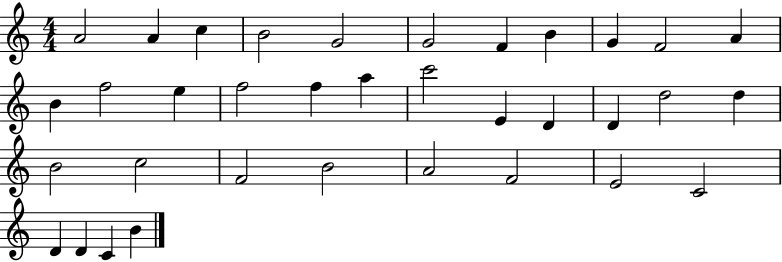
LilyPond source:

{
  \clef treble
  \numericTimeSignature
  \time 4/4
  \key c \major
  a'2 a'4 c''4 | b'2 g'2 | g'2 f'4 b'4 | g'4 f'2 a'4 | \break b'4 f''2 e''4 | f''2 f''4 a''4 | c'''2 e'4 d'4 | d'4 d''2 d''4 | \break b'2 c''2 | f'2 b'2 | a'2 f'2 | e'2 c'2 | \break d'4 d'4 c'4 b'4 | \bar "|."
}